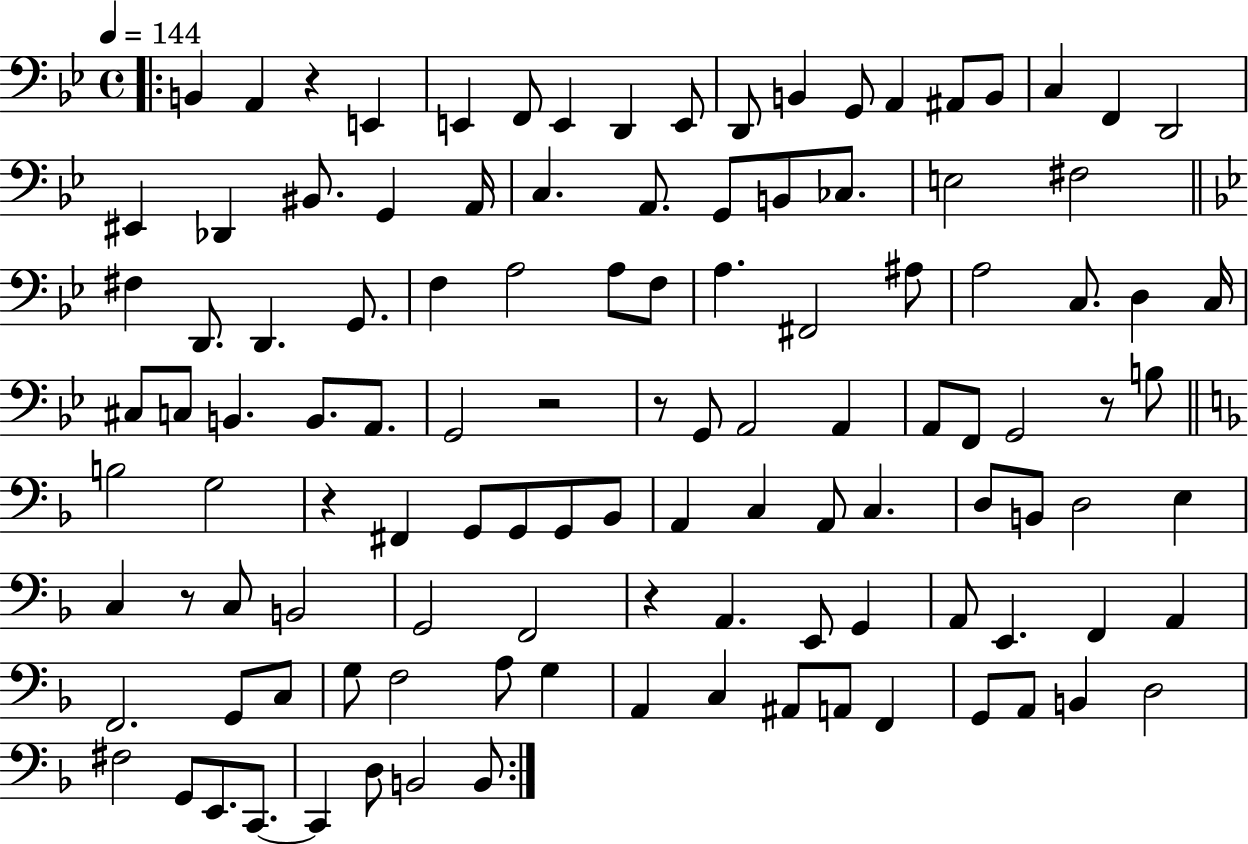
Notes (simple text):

B2/q A2/q R/q E2/q E2/q F2/e E2/q D2/q E2/e D2/e B2/q G2/e A2/q A#2/e B2/e C3/q F2/q D2/h E#2/q Db2/q B#2/e. G2/q A2/s C3/q. A2/e. G2/e B2/e Cb3/e. E3/h F#3/h F#3/q D2/e. D2/q. G2/e. F3/q A3/h A3/e F3/e A3/q. F#2/h A#3/e A3/h C3/e. D3/q C3/s C#3/e C3/e B2/q. B2/e. A2/e. G2/h R/h R/e G2/e A2/h A2/q A2/e F2/e G2/h R/e B3/e B3/h G3/h R/q F#2/q G2/e G2/e G2/e Bb2/e A2/q C3/q A2/e C3/q. D3/e B2/e D3/h E3/q C3/q R/e C3/e B2/h G2/h F2/h R/q A2/q. E2/e G2/q A2/e E2/q. F2/q A2/q F2/h. G2/e C3/e G3/e F3/h A3/e G3/q A2/q C3/q A#2/e A2/e F2/q G2/e A2/e B2/q D3/h F#3/h G2/e E2/e. C2/e. C2/q D3/e B2/h B2/e